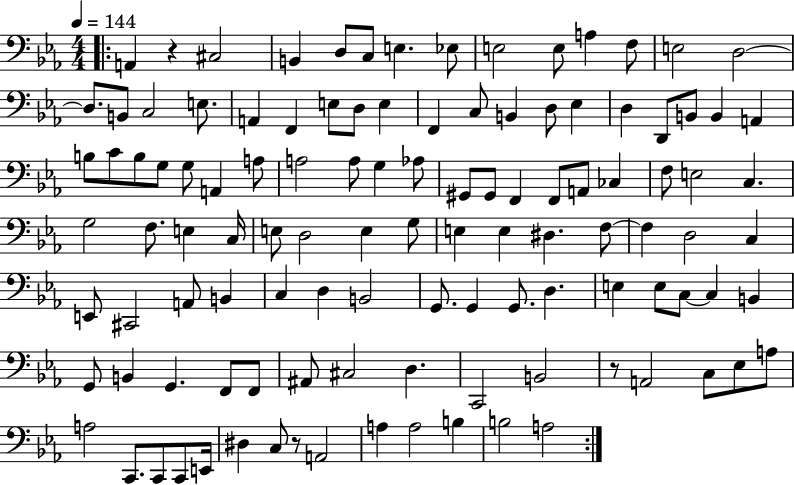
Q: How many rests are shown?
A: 3